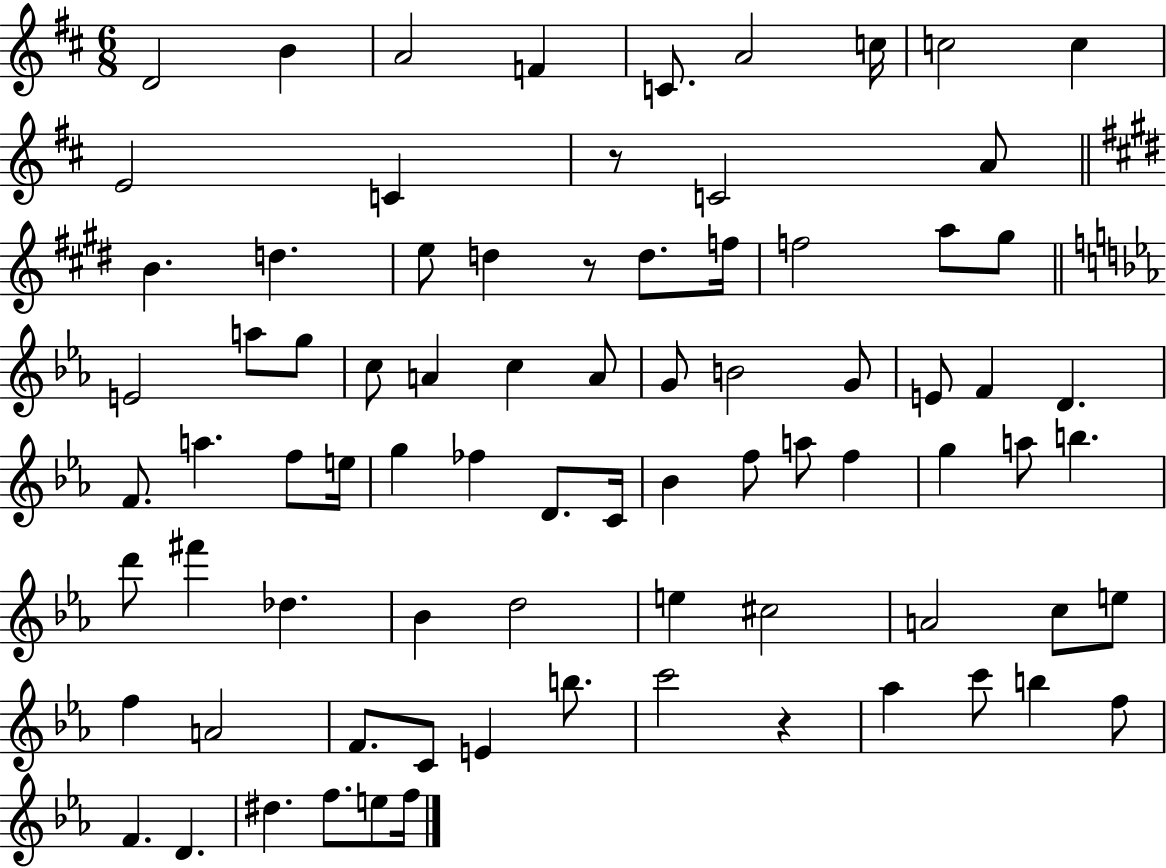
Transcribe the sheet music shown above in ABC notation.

X:1
T:
M:6/8
L:1/8
K:D
D4 B2 | A4 =F2 | =C3/2 A4 =c/2 | =c4 =c2 |
E4 =C2 | z =C4 A ||
K:E
B3 =d3 | e =d2 z =d3/2 =f/2 | =f4 a g ||
K:Cm
=E4 =a g | c =A2 c2 =A | G =B4 G | =E F2 D3 |
F3/2 =a3 f =e/2 | g2 _f2 D3/2 C/2 | B2 f =a f2 | g2 =a =b3 |
d' ^f'2 _d3 | B2 d4 | =e2 ^c4 | =A4 c =e |
f2 =A4 | F3/2 C =E2 =b3/2 | c'4 z2 | a2 c' =b2 f |
F3 D3 | ^d3 f3/2 =e f/2 |]